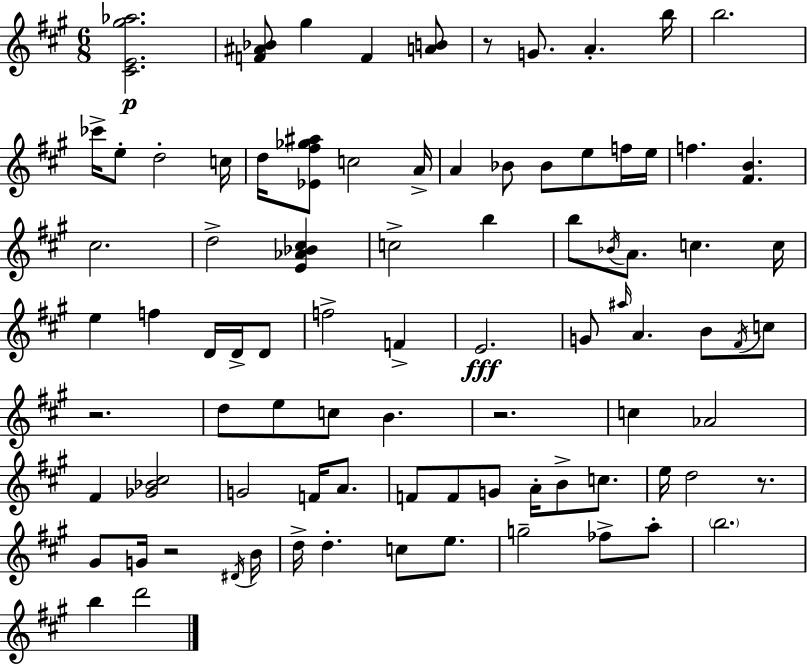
[C#4,E4,G#5,Ab5]/h. [F4,A#4,Bb4]/e G#5/q F4/q [A4,B4]/e R/e G4/e. A4/q. B5/s B5/h. Cb6/s E5/e D5/h C5/s D5/s [Eb4,F#5,Gb5,A#5]/e C5/h A4/s A4/q Bb4/e Bb4/e E5/e F5/s E5/s F5/q. [F#4,B4]/q. C#5/h. D5/h [E4,Ab4,Bb4,C#5]/q C5/h B5/q B5/e {Bb4/s} A4/e. C5/q. C5/s E5/q F5/q D4/s D4/s D4/e F5/h F4/q E4/h. G4/e {A#5/s} A4/q. B4/e {F#4/s} C5/e R/h. D5/e E5/e C5/e B4/q. R/h. C5/q Ab4/h F#4/q [Gb4,Bb4,C#5]/h G4/h F4/s A4/e. F4/e F4/e G4/e A4/s B4/e C5/e. E5/s D5/h R/e. G#4/e G4/s R/h {D#4/s} B4/s D5/s D5/q. C5/e E5/e. G5/h Fb5/e A5/e B5/h. B5/q D6/h